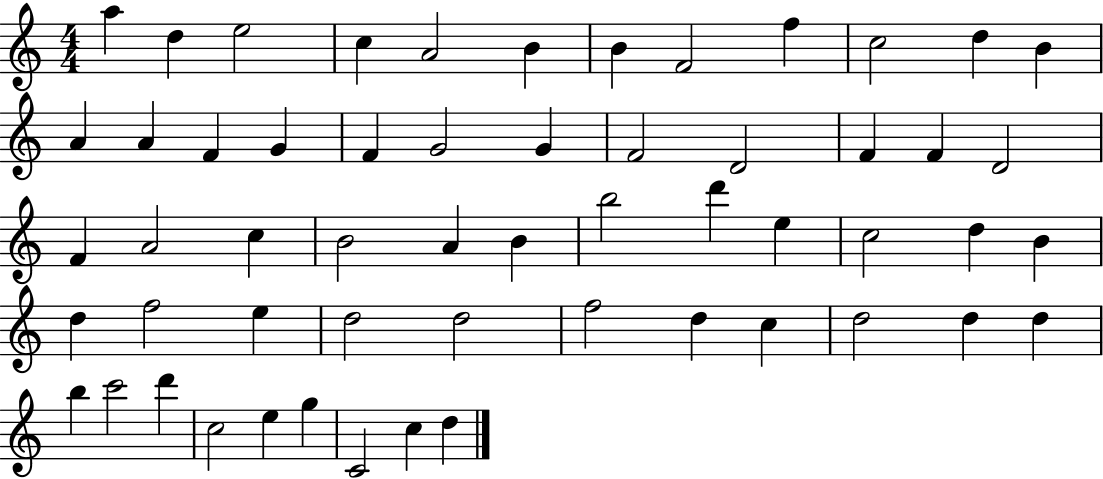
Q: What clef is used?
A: treble